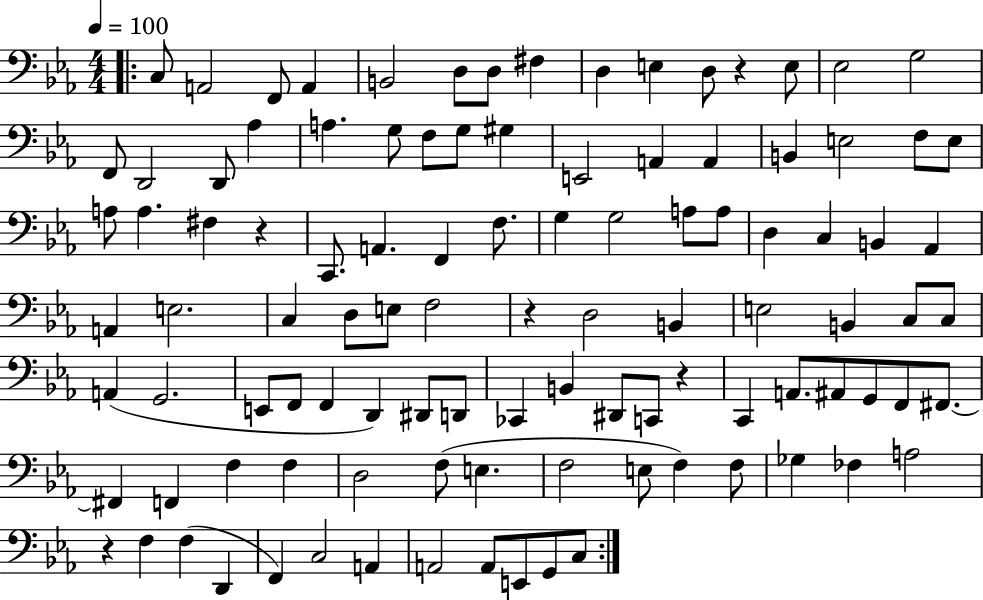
{
  \clef bass
  \numericTimeSignature
  \time 4/4
  \key ees \major
  \tempo 4 = 100
  \repeat volta 2 { \bar ".|:" c8 a,2 f,8 a,4 | b,2 d8 d8 fis4 | d4 e4 d8 r4 e8 | ees2 g2 | \break f,8 d,2 d,8 aes4 | a4. g8 f8 g8 gis4 | e,2 a,4 a,4 | b,4 e2 f8 e8 | \break a8 a4. fis4 r4 | c,8. a,4. f,4 f8. | g4 g2 a8 a8 | d4 c4 b,4 aes,4 | \break a,4 e2. | c4 d8 e8 f2 | r4 d2 b,4 | e2 b,4 c8 c8 | \break a,4( g,2. | e,8 f,8 f,4 d,4) dis,8 d,8 | ces,4 b,4 dis,8 c,8 r4 | c,4 a,8. ais,8 g,8 f,8 fis,8.~ | \break fis,4 f,4 f4 f4 | d2 f8( e4. | f2 e8 f4) f8 | ges4 fes4 a2 | \break r4 f4 f4( d,4 | f,4) c2 a,4 | a,2 a,8 e,8 g,8 c8 | }
}